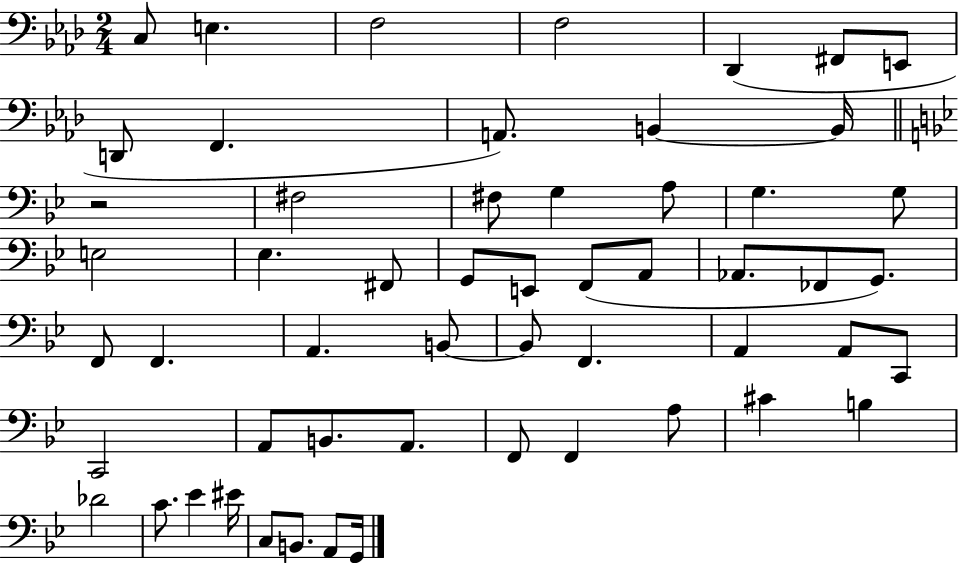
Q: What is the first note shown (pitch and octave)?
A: C3